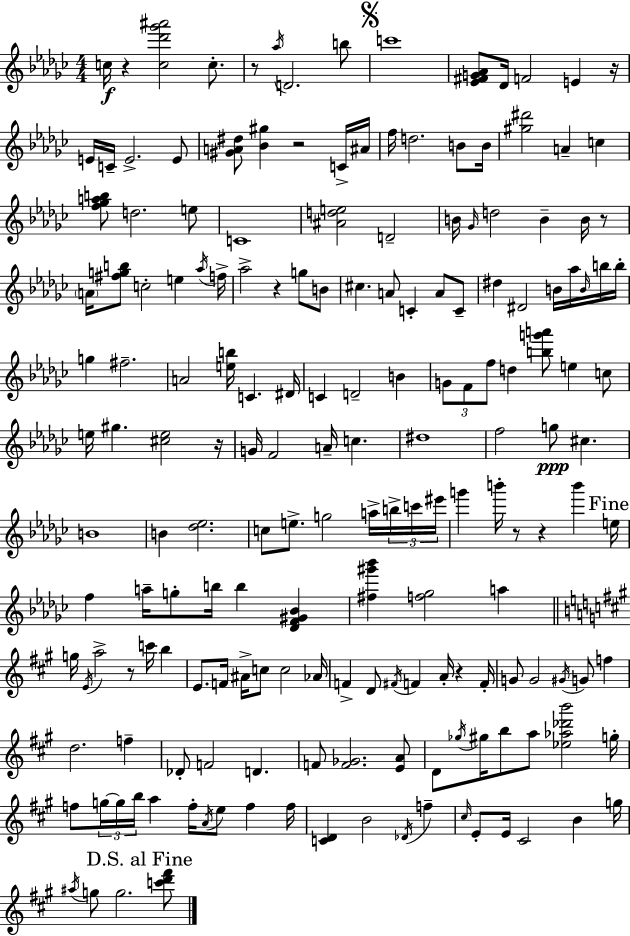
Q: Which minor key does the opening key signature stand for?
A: Eb minor